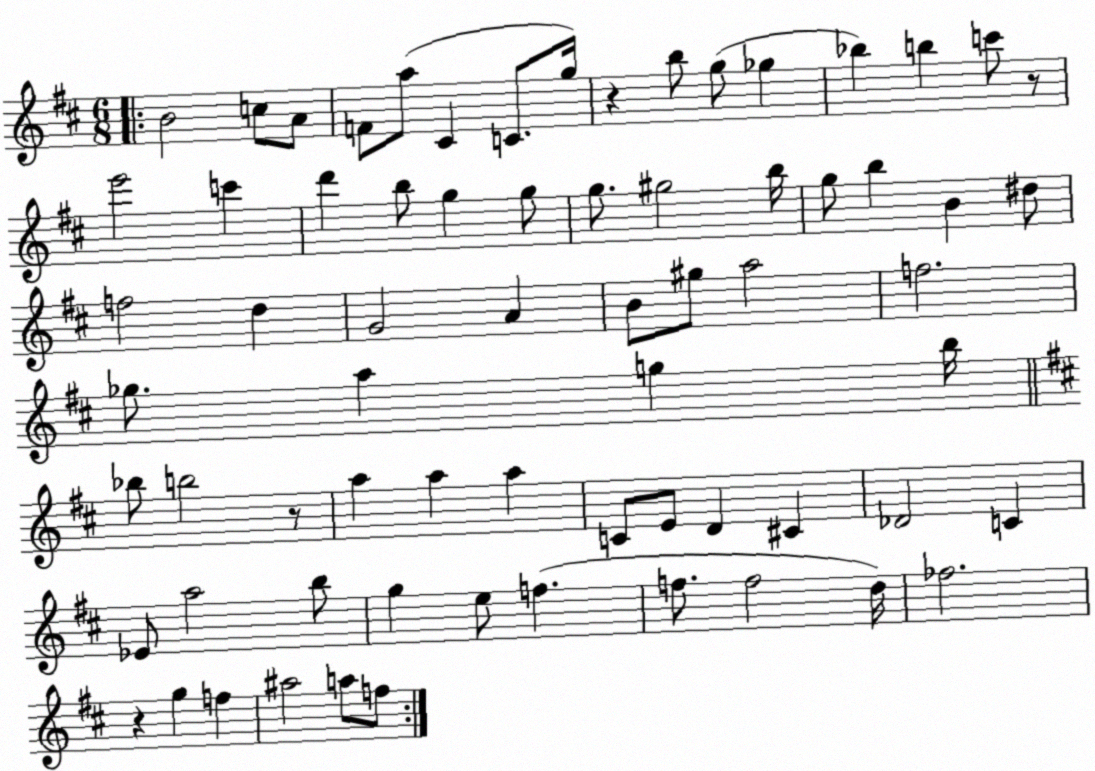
X:1
T:
M:6/8
L:1/8
K:D
|: B4 =c A | =F (a C2 =C3/2 g/2) | z2 b (g _g2 | _b2) =b2 =c' z |
e'4 =c'2 | d'2 b g2 g | g3/2 ^g4 b/2 | g b2 B2 ^d |
=f4 d2 | G4 A2 | B ^g a4 | =f6 |
_g3/2 a2 =g2 b/2 ||
K:Bm
_b =b4 z | a2 a2 a2 | =C E D2 ^C2 | _D4 =C2 |
_E a4 b | g2 e (=f3 | =f3/2 =f4 d/2) | _f6 |
z2 g2 =f2 | ^a4 =a =f :|